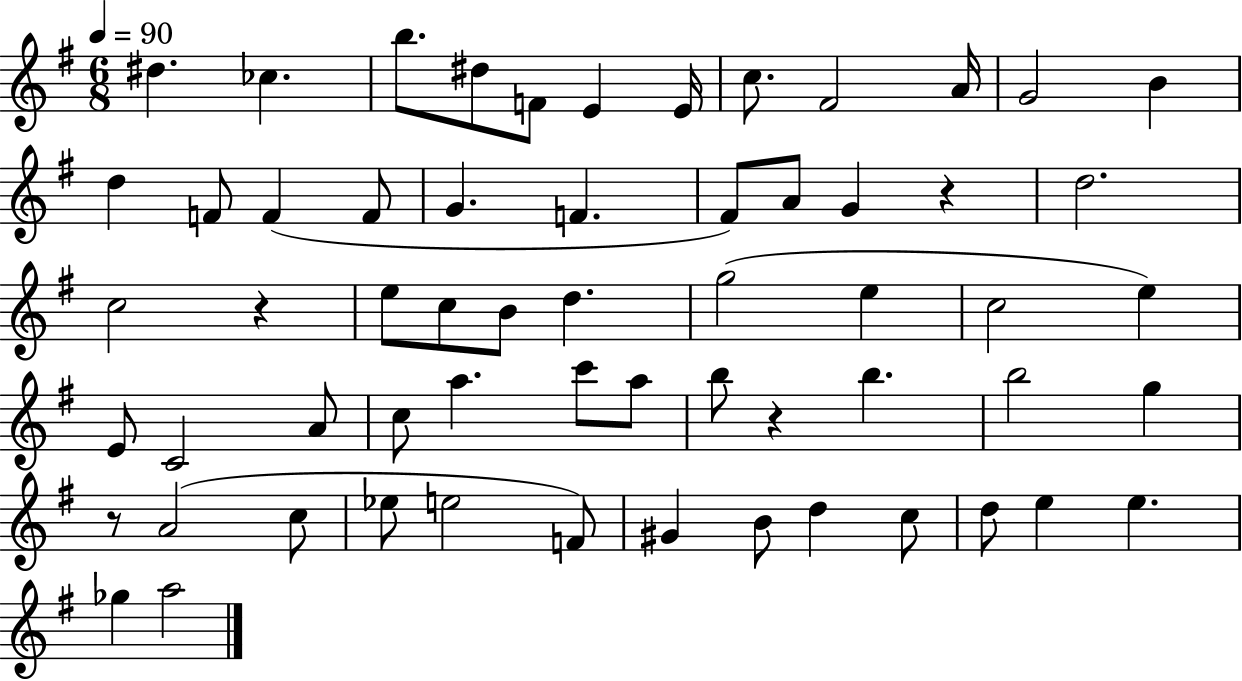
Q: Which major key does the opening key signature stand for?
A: G major